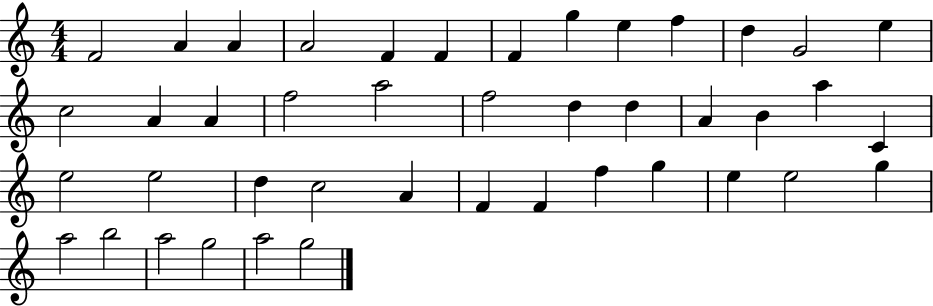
X:1
T:
M:4/4
L:1/8
K:C
F4 A2 A2 | A4 F2 F2 | F2 g2 e2 f2 | d2 G4 e2 |
c4 A2 A2 | f4 a4 | f4 d2 d2 | A2 B2 a2 C2 |
e4 e4 | d2 c4 A2 | F2 F2 f2 g2 | e2 e4 g2 |
a4 b4 | a4 g4 | a4 g4 |]